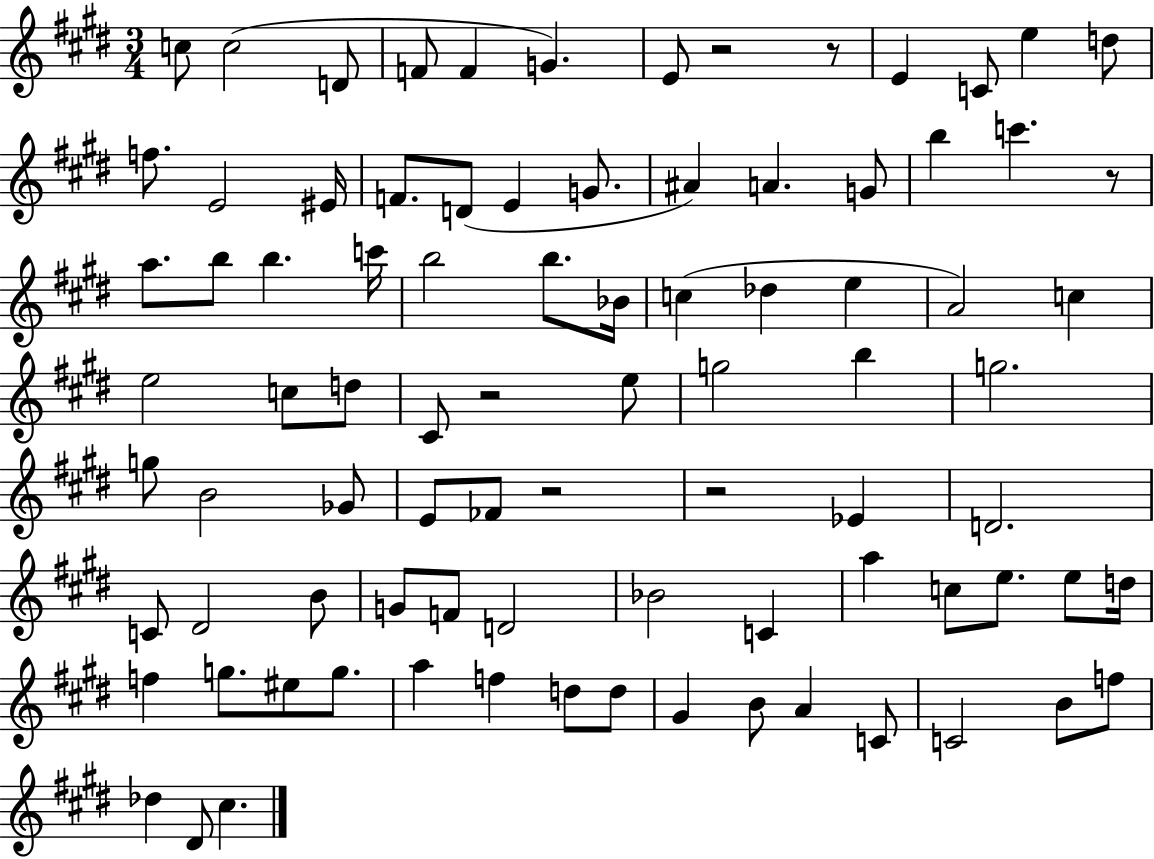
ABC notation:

X:1
T:
M:3/4
L:1/8
K:E
=c (=c4 =D | =F =F2 =G3) | E z4 z | E2 =C e2 =d |
=f3/2 E4 ^E/2 | =F3/2 (=D E2 =G3/2 | ^A2) =A3 =G | b2 =c'3 z |
a3/2 b b3 =c'/2 | b4 b3/2 _B/2 | (=c2 _d2 e2 | A4) =c2 |
e4 =c =d | C z4 e | =g4 b2 | =g6 |
=g B4 _G | E _F z4 | z4 _E2 | =D6 |
=C D4 B | =G =F =D4 | _B4 =C2 | a2 =c e3/2 e =d/2 |
=f2 =g3/2 ^e =g3/2 | a2 =f2 =d =d | G2 B A2 =C | =C4 B =f |
_d2 ^D c3 |]